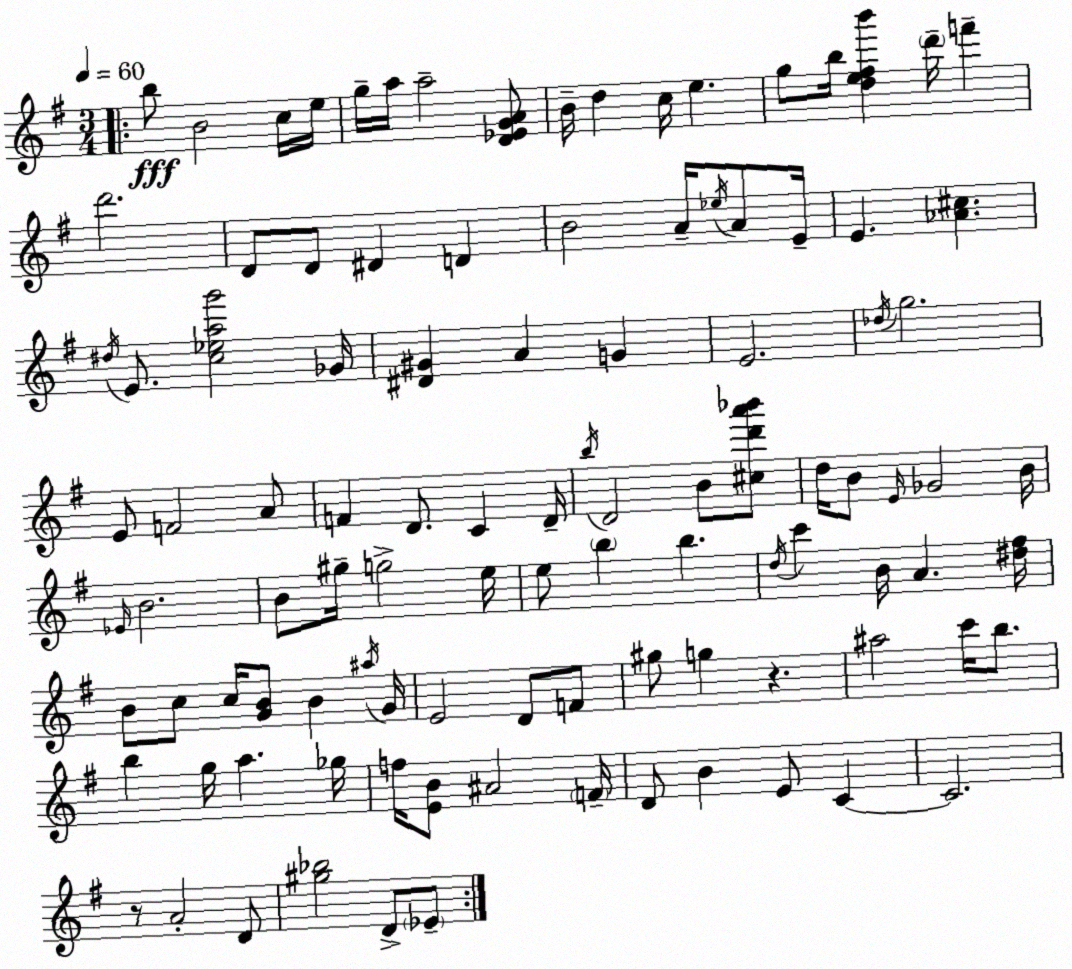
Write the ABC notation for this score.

X:1
T:
M:3/4
L:1/8
Q:1/4=60
K:G
|: !fff!b B4 c/2 e/2 | !tenuto!g/2 a/2 !tenuto!a4 [D_EGA] | !tenuto!B/2 d2 c/2 e3 | g b/2 [defb']2 !tenuto!d'/2 !tenuto!=f'2 |
d'6 | D D ^D2 =D2 | B4 !tenuto!A/2 {/_e/2} A !tenuto!=E/2 | E3 [_A^c]3 |
{/^d/2} E3/2 [c_eag']4 _G/2 | [^D^G]2 A2 =G2 | E6 | {/_d/2} g6 |
E =F4 A | =F2 D3/2 C2 !tenuto!D/2 | {/b/2} D4 B [^cd'a'_b'] | d/2 B {E/2} _G4 B/2 |
{_E/2} B6 | B !tenuto!^g/2 !accent!=g4 e/2 | e b2 b3 | {/d/2} c'2 B/2 A3 [^df]/2 |
B c c/2 [GB] B2 {/^a/2} G/2 | E4 D =F | ^g =g2 z3 | ^a4 c'/2 b3/2 |
b2 g/2 a3 _g/2 | =f/2 [EB] ^A4 !tenuto!=F/2 | D B2 E C2- | C6 |
z .A4 D | [^g_b]4 !accent!D !tenuto!_E :|